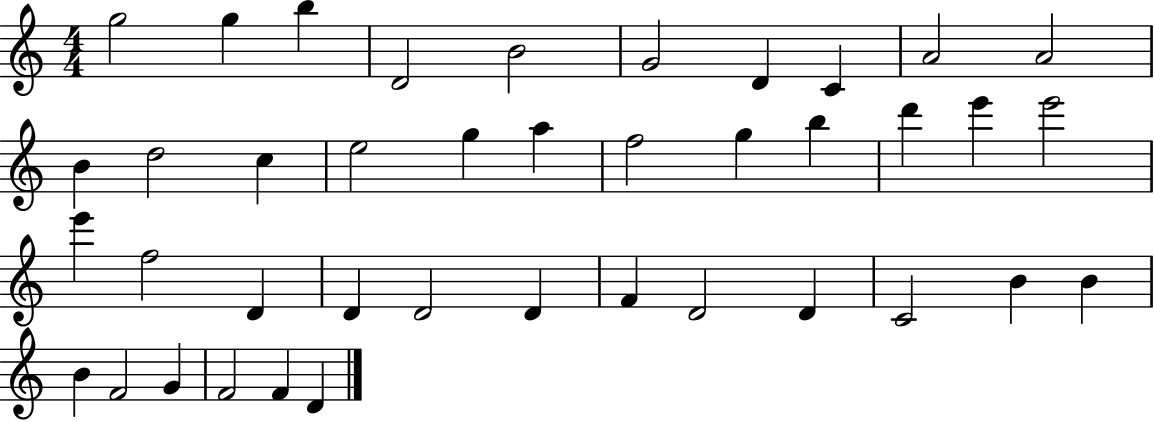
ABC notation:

X:1
T:
M:4/4
L:1/8
K:C
g4 g2 b2 | D4 B4 | G4 D2 C2 | A4 A4 |
B2 d4 c2 | e4 g2 a2 | f4 g2 b2 | d'2 e'2 e'4 |
e'2 f4 D2 | D2 D4 D2 | F2 D4 D2 | C4 B2 B2 |
B2 F4 G2 | F4 F2 D2 |]